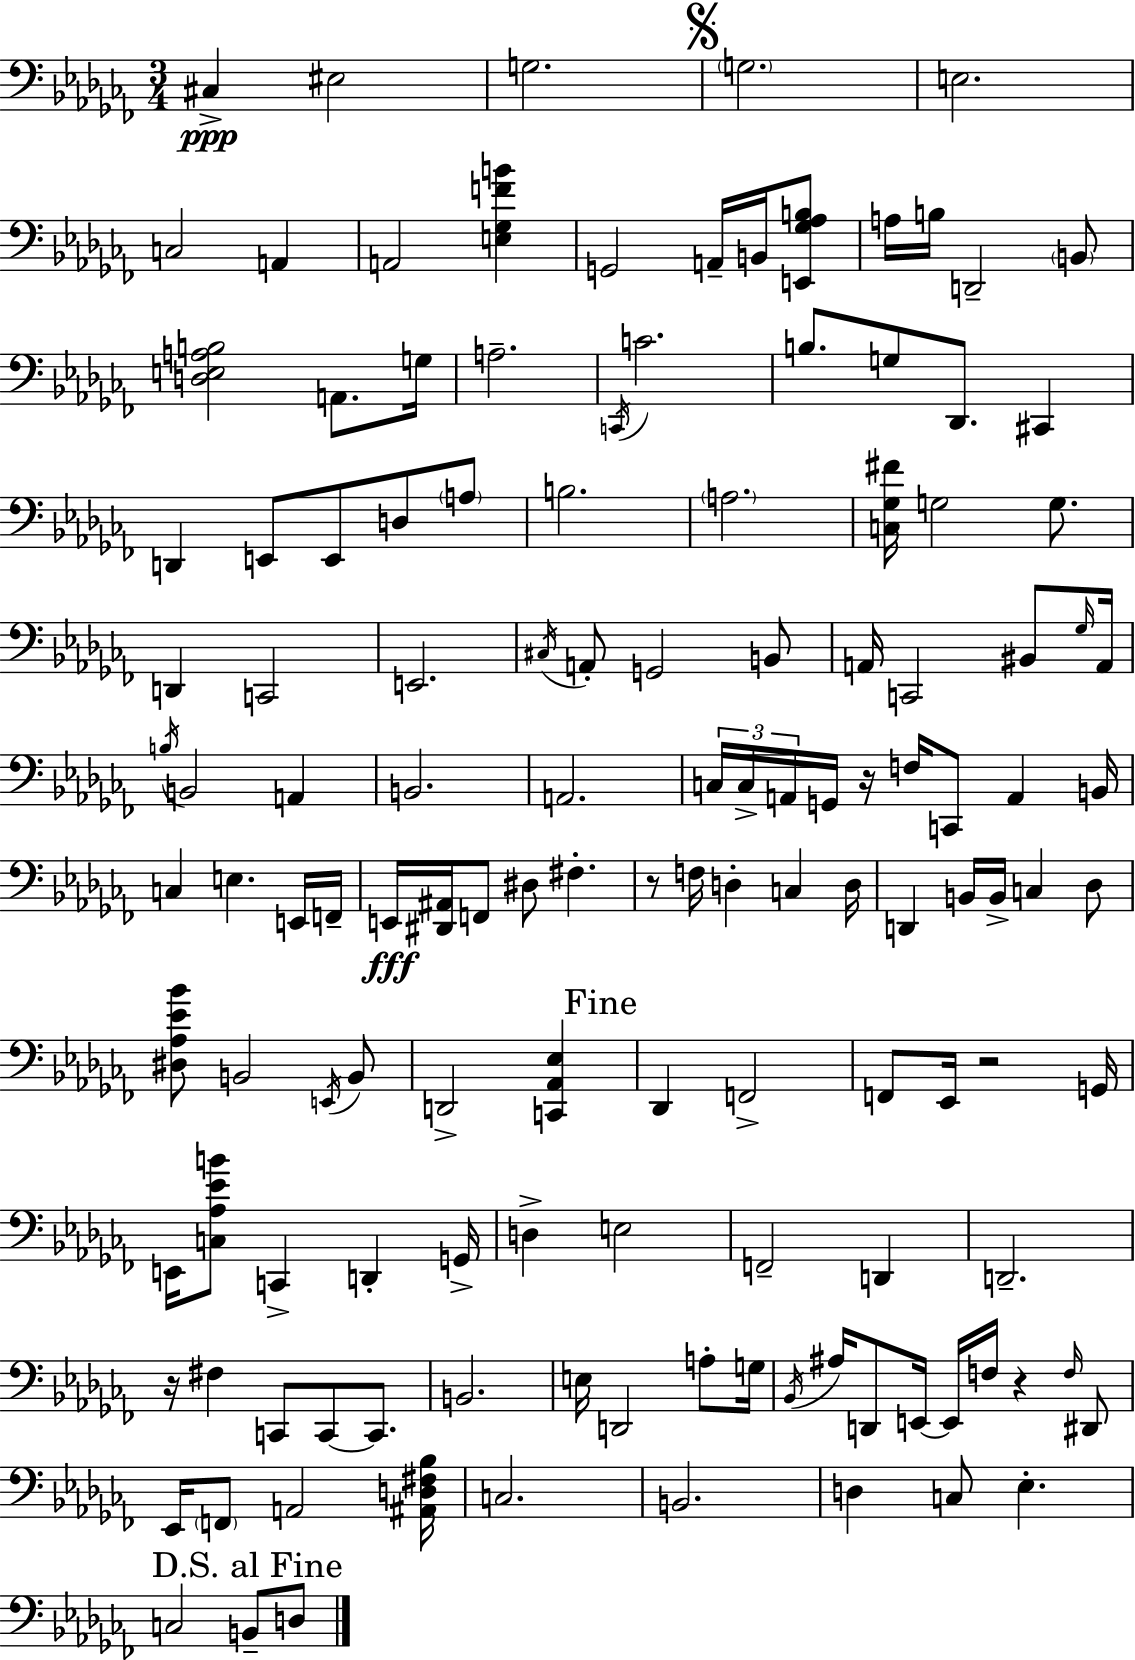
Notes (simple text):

C#3/q E#3/h G3/h. G3/h. E3/h. C3/h A2/q A2/h [E3,Gb3,F4,B4]/q G2/h A2/s B2/s [E2,Gb3,Ab3,B3]/e A3/s B3/s D2/h B2/e [D3,E3,A3,B3]/h A2/e. G3/s A3/h. {C2/s} C4/h. B3/e. G3/e Db2/e. C#2/q D2/q E2/e E2/e D3/e A3/e B3/h. A3/h. [C3,Gb3,F#4]/s G3/h G3/e. D2/q C2/h E2/h. {C#3/s} A2/e G2/h B2/e A2/s C2/h B#2/e {Gb3/s} A2/s {B3/s} B2/h A2/q B2/h. A2/h. 3(C3/s C3/s A2/s) G2/s R/s F3/s C2/e A2/q B2/s C3/q E3/q. E2/s F2/s E2/s [D#2,A#2]/s F2/e D#3/e F#3/q. R/e F3/s D3/q C3/q D3/s D2/q B2/s B2/s C3/q Db3/e [D#3,Ab3,Eb4,Bb4]/e B2/h {E2/s} B2/e D2/h [C2,Ab2,Eb3]/q Db2/q F2/h F2/e Eb2/s R/h G2/s E2/s [C3,Ab3,Eb4,B4]/e C2/q D2/q G2/s D3/q E3/h F2/h D2/q D2/h. R/s F#3/q C2/e C2/e C2/e. B2/h. E3/s D2/h A3/e G3/s {Bb2/s} A#3/s D2/e E2/s E2/s F3/s R/q {F3/s} D#2/e Eb2/s F2/e A2/h [A#2,D3,F#3,Bb3]/s C3/h. B2/h. D3/q C3/e Eb3/q. C3/h B2/e D3/e